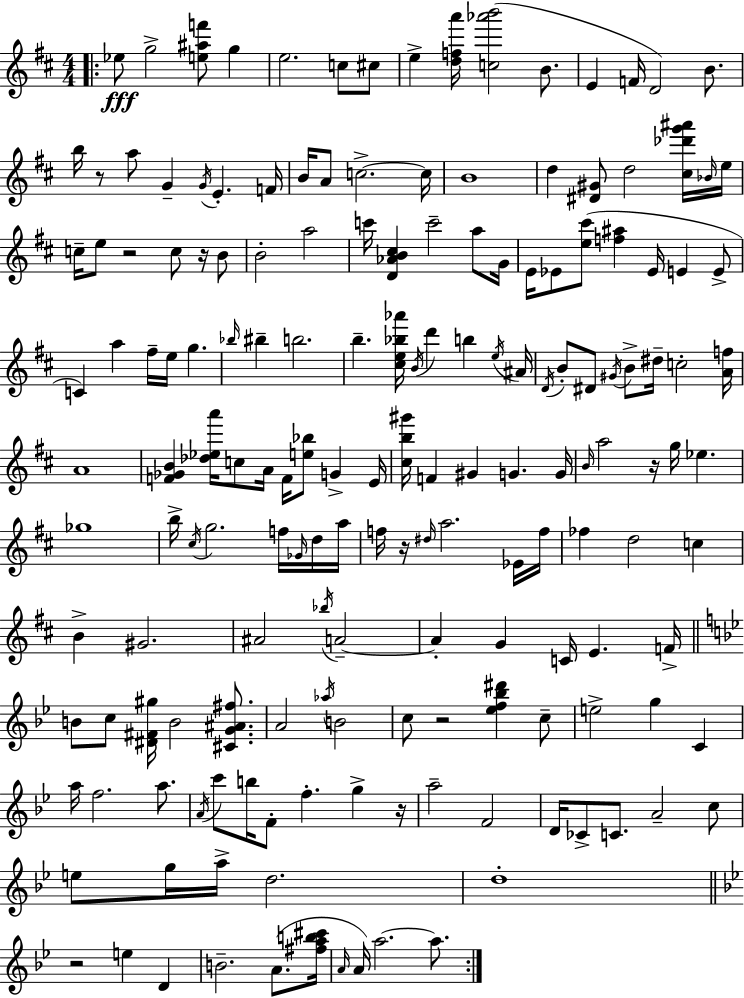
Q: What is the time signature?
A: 4/4